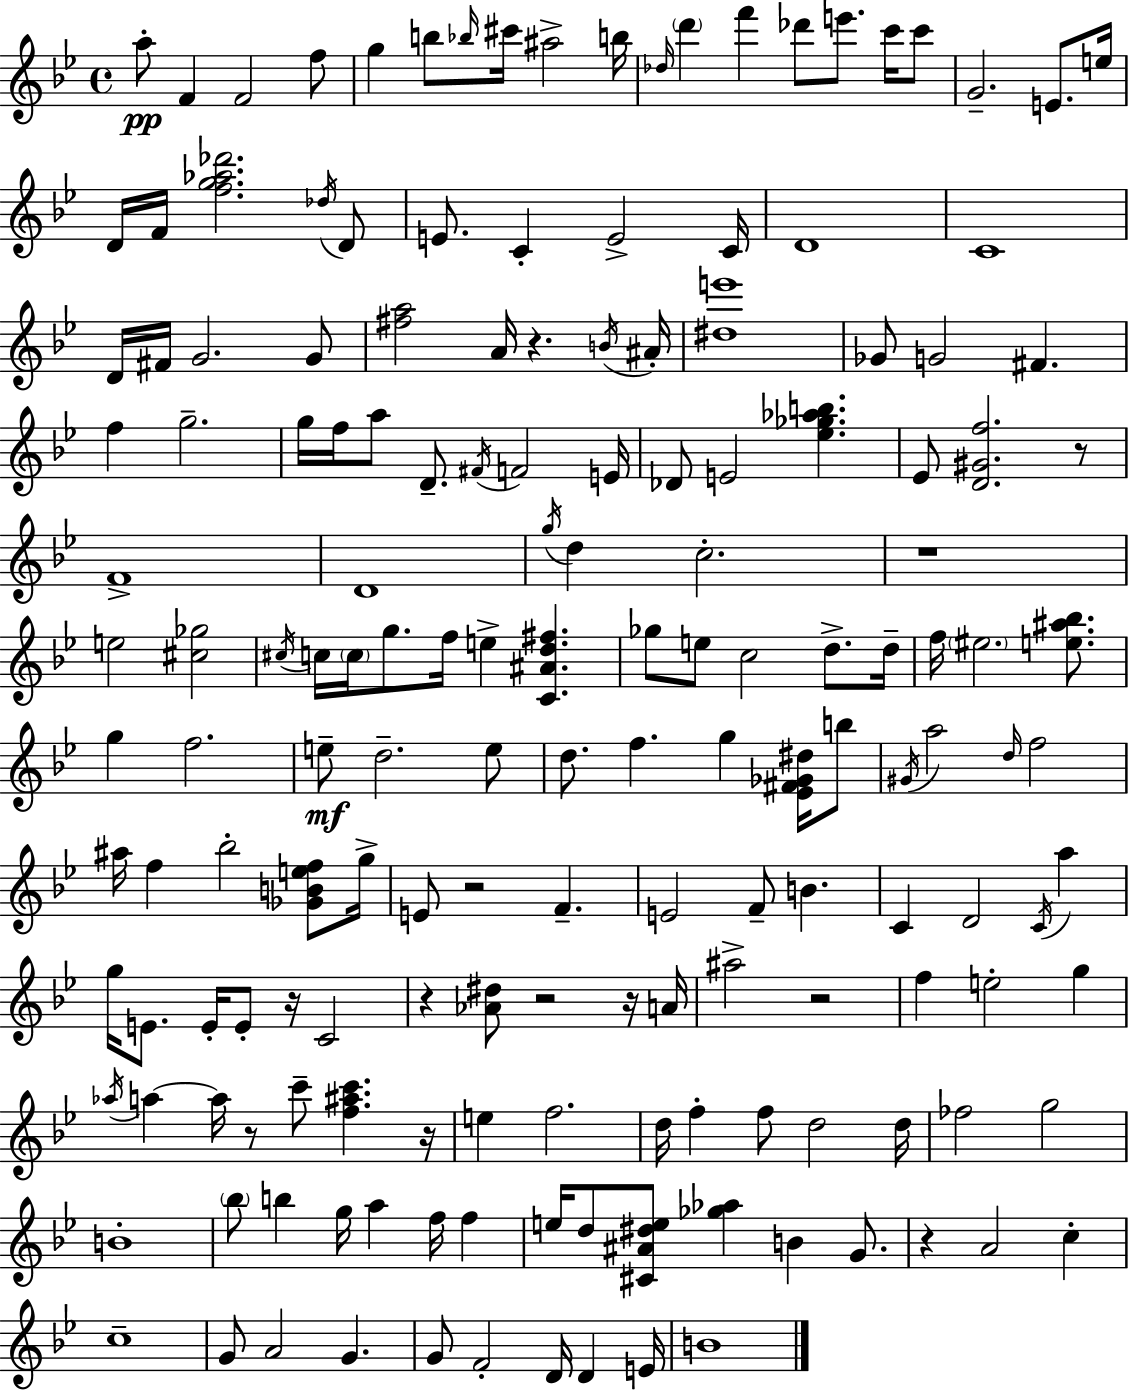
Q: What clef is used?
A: treble